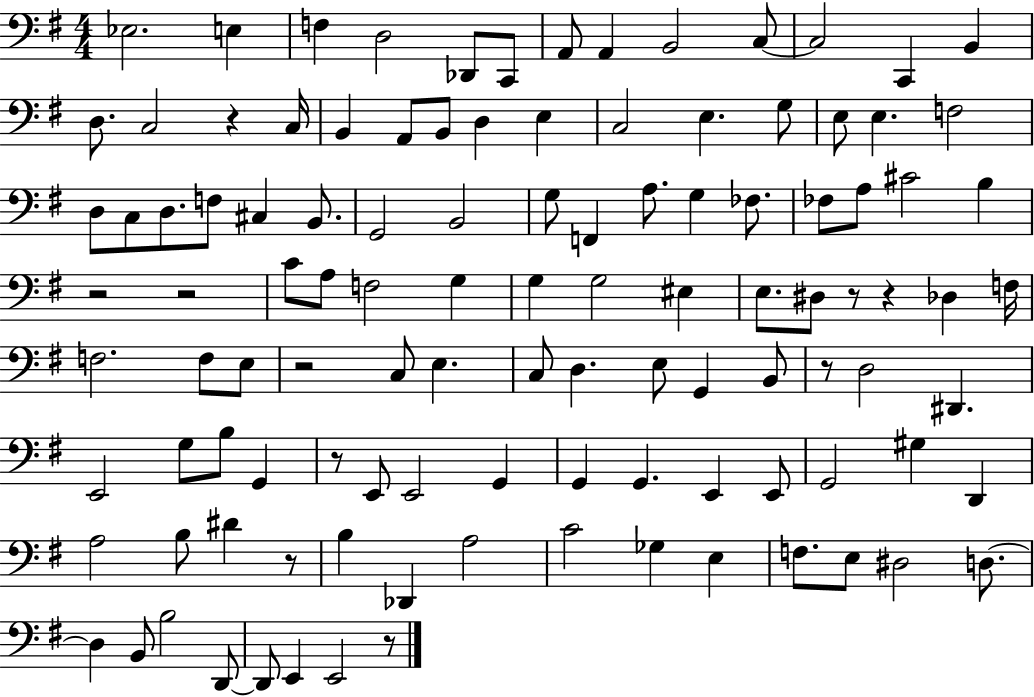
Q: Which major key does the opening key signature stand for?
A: G major